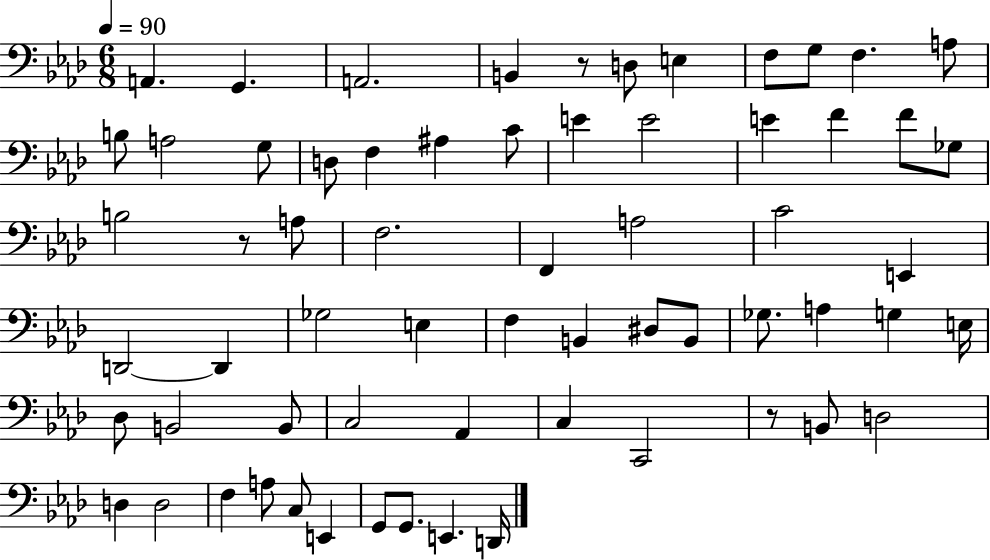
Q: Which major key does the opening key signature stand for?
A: Ab major